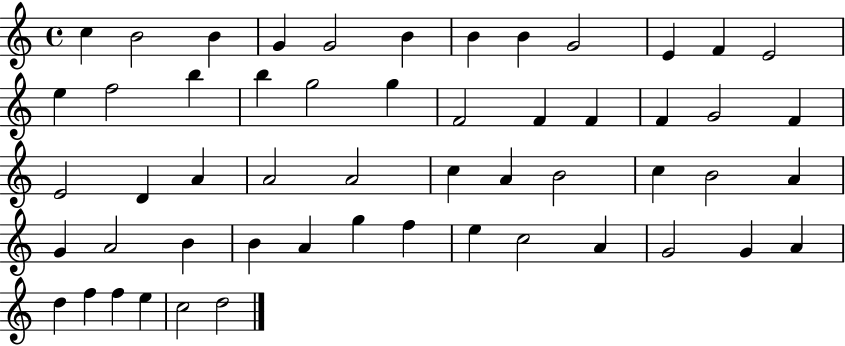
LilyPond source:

{
  \clef treble
  \time 4/4
  \defaultTimeSignature
  \key c \major
  c''4 b'2 b'4 | g'4 g'2 b'4 | b'4 b'4 g'2 | e'4 f'4 e'2 | \break e''4 f''2 b''4 | b''4 g''2 g''4 | f'2 f'4 f'4 | f'4 g'2 f'4 | \break e'2 d'4 a'4 | a'2 a'2 | c''4 a'4 b'2 | c''4 b'2 a'4 | \break g'4 a'2 b'4 | b'4 a'4 g''4 f''4 | e''4 c''2 a'4 | g'2 g'4 a'4 | \break d''4 f''4 f''4 e''4 | c''2 d''2 | \bar "|."
}